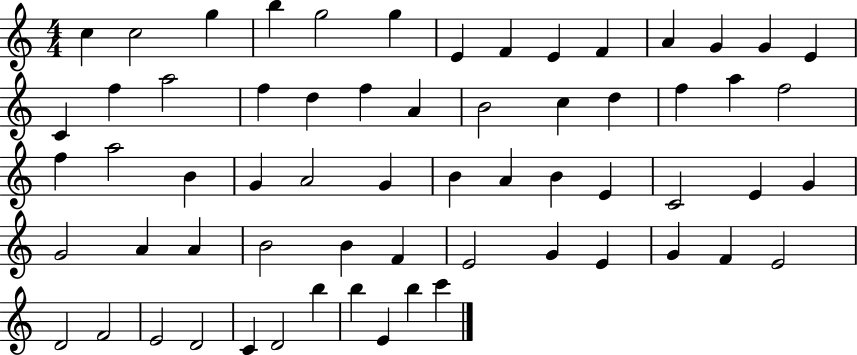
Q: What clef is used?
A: treble